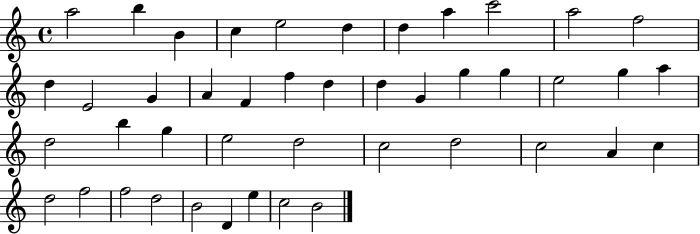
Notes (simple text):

A5/h B5/q B4/q C5/q E5/h D5/q D5/q A5/q C6/h A5/h F5/h D5/q E4/h G4/q A4/q F4/q F5/q D5/q D5/q G4/q G5/q G5/q E5/h G5/q A5/q D5/h B5/q G5/q E5/h D5/h C5/h D5/h C5/h A4/q C5/q D5/h F5/h F5/h D5/h B4/h D4/q E5/q C5/h B4/h